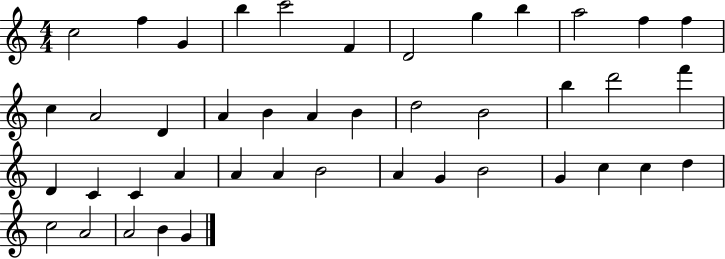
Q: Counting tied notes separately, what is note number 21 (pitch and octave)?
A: B4